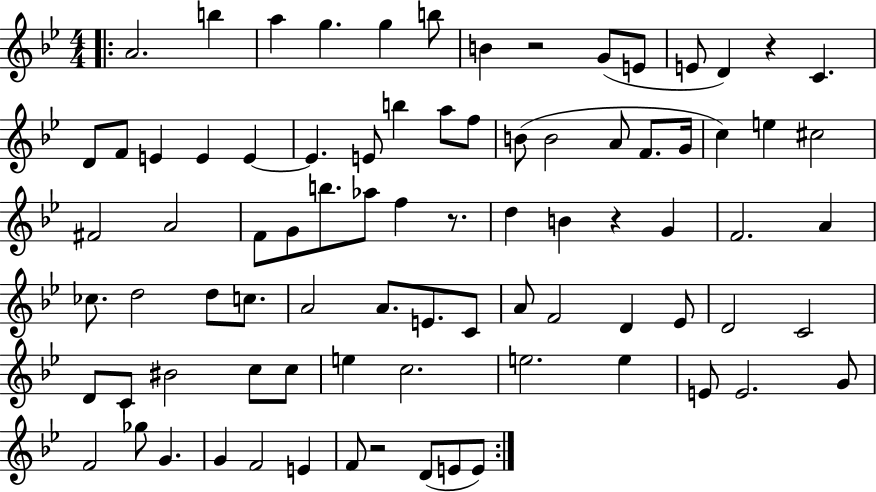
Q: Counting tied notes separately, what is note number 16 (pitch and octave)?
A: E4